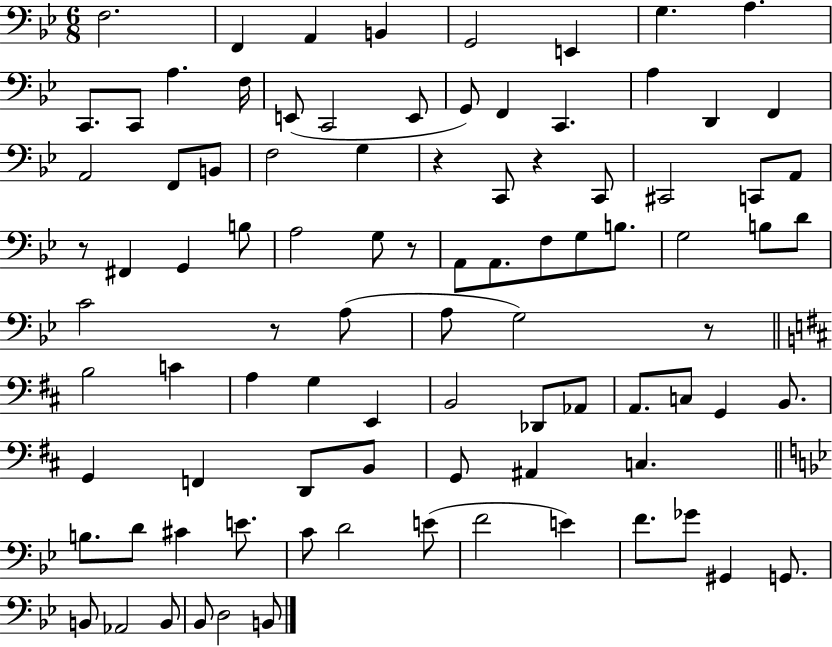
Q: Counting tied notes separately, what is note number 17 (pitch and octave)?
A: F2